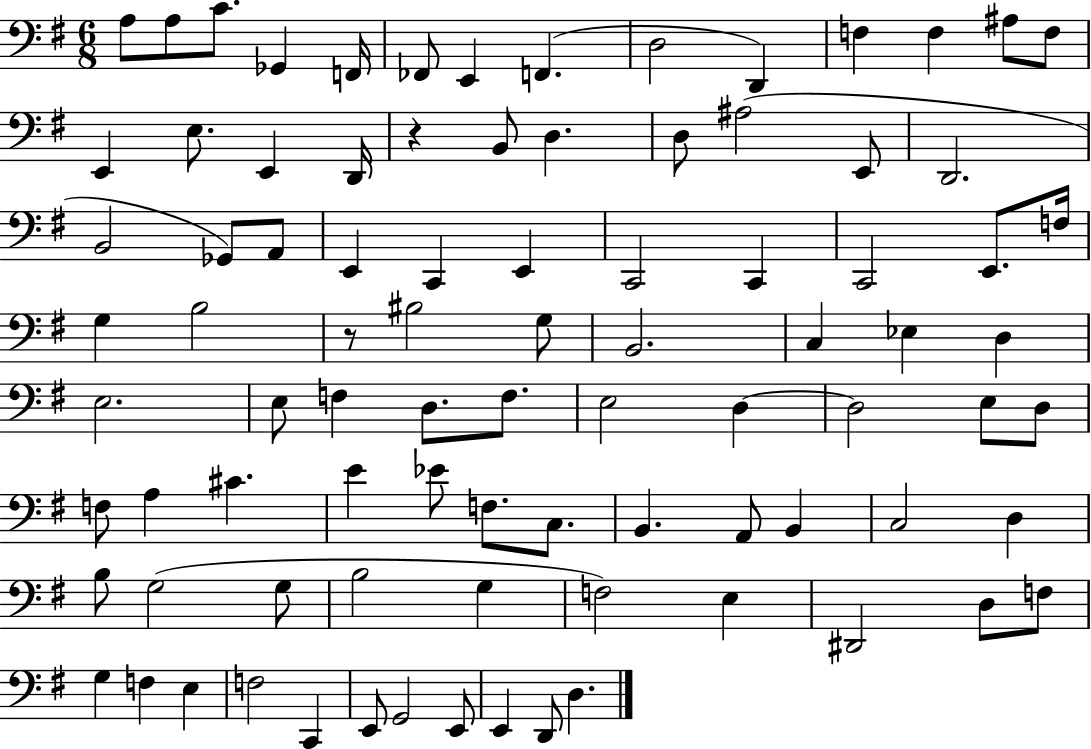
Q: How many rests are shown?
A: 2